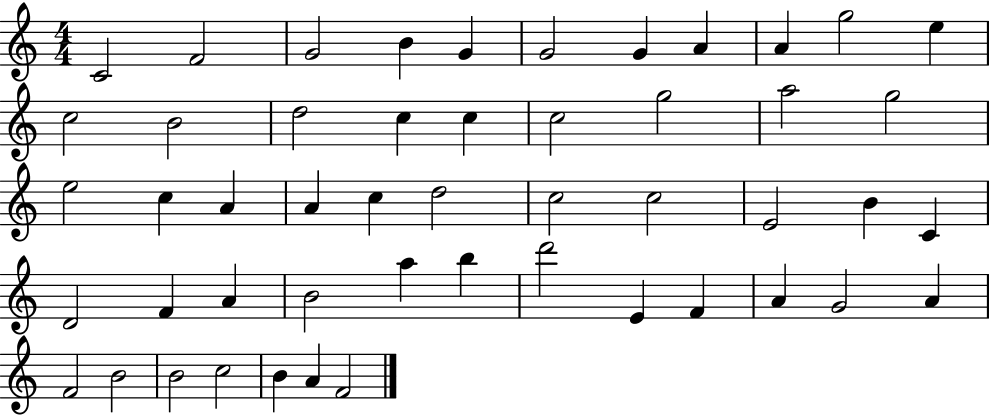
X:1
T:
M:4/4
L:1/8
K:C
C4 F4 | G4 B2 G2 | G4 G2 A2 | A2 g4 e2 |
c4 B4 | d4 c2 c2 | c4 g4 | a4 g4 |
e4 c2 A2 | A2 c2 d4 | c4 c4 | E4 B2 C2 |
D4 F2 A2 | B4 a2 b2 | d'4 E2 F2 | A2 G4 A2 |
F4 B4 | B4 c4 | B2 A2 F4 |]